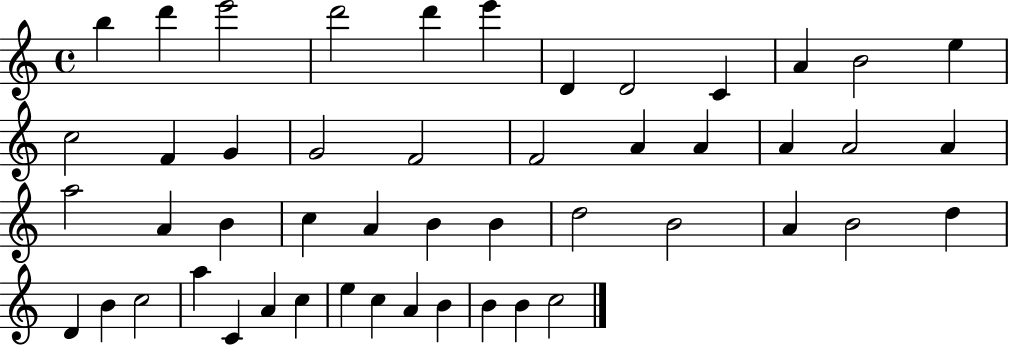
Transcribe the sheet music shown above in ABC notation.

X:1
T:
M:C
L:1/8
K:C
b2 d'2 e'4 | d'4 d'2 e'2 | D2 D4 C2 | A2 B4 e2 |
c4 F2 G2 | G4 F4 | F4 A2 A2 | A2 A4 A2 |
a4 A2 B2 | c2 A2 B2 B2 | d4 B4 | A2 B4 d2 |
D2 B2 c4 | a2 C2 A2 c2 | e2 c2 A2 B2 | B2 B2 c4 |]